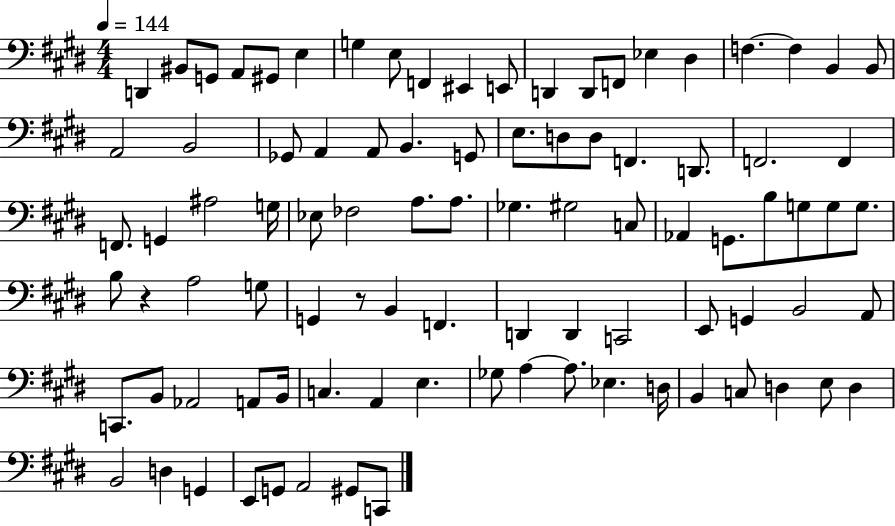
D2/q B#2/e G2/e A2/e G#2/e E3/q G3/q E3/e F2/q E#2/q E2/e D2/q D2/e F2/e Eb3/q D#3/q F3/q. F3/q B2/q B2/e A2/h B2/h Gb2/e A2/q A2/e B2/q. G2/e E3/e. D3/e D3/e F2/q. D2/e. F2/h. F2/q F2/e. G2/q A#3/h G3/s Eb3/e Fb3/h A3/e. A3/e. Gb3/q. G#3/h C3/e Ab2/q G2/e. B3/e G3/e G3/e G3/e. B3/e R/q A3/h G3/e G2/q R/e B2/q F2/q. D2/q D2/q C2/h E2/e G2/q B2/h A2/e C2/e. B2/e Ab2/h A2/e B2/s C3/q. A2/q E3/q. Gb3/e A3/q A3/e. Eb3/q. D3/s B2/q C3/e D3/q E3/e D3/q B2/h D3/q G2/q E2/e G2/e A2/h G#2/e C2/e